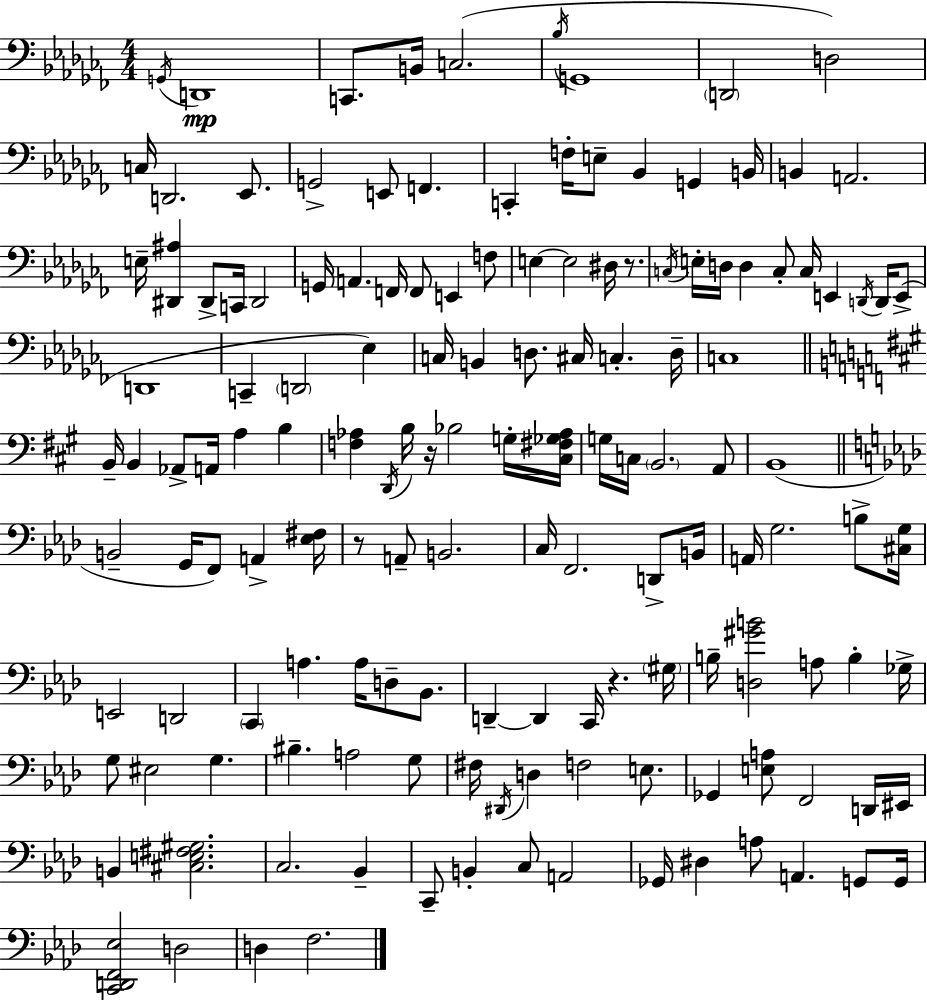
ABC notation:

X:1
T:
M:4/4
L:1/8
K:Abm clef=bass
{/=G,,/2} !mp!=D,,8 | =C,,3/2 =B,,/2 (=C,6 | {/B,/2} =G,,8 | =D,,4 =D,4) |
=C,/2 =D,,6 E,,3/2 | !accent!=G,,4 =E,, =F,,3 | .=C,,2 .=F,/2 !tenuto!=E, B,,2 =G,,2 =B,,/2 | =B,,2 =A,,6 |
!tenuto!=E,/2 [^D,,^A,]2 !accent!^D,, =C,,/2 ^D,,4 | =G,,/2 =A,,3 =F,,/2 =F,, =E,,2 =F, | =E,2- =E,4 ^D,/2 z3/2 | {/=C,/2} .=E,/2 =D,/2 =D,2 .=C, =C,/2 =E,,2 {/=D,,/2} =D,,/2 (!accent!=E,, |
=D,,8 | !tenuto!=C,,2 =D,,4 E,2) | =C,/2 =B,,2 =D,3/2 ^C,/2 .=C,3 !tenuto!=D,/2 | =C,8 ||
K:A clef=bass
!tenuto!B,,/2 B,,2 !accent!_A,, =A,,/2 =A,2 B,2 | [=F,_A,]2 {/D,,/2} B,/2 z/2 _B,4 .=G,/2 [C,^F,_G,_A,]/2 | =G,/2 =C,/2 B,,6 A,, | (B,,8 ||
K:Ab clef=bass
!tenuto!=B,,4 G,,/2 F,,) !accent!=A,,2 [E,^F,]/2 | z !tenuto!=A,, =B,,6 | C,/2 F,,6 !accent!=D,, =B,,/2 | =A,,/2 G,6 !accent!=B, [^C,G,]/2 |
=E,,4 =D,,4 | C,,2 =A,3 =A,/2 !tenuto!=D, B,,3/2 | !tenuto!=D,,2- =D,,2 C,,/2 z3 ^G,/2 | !tenuto!=B,/2 [=D,^G=B]4 =A, .=B,2 !accent!_G,/2 |
G, ^E,4 G,3 | !tenuto!^B,3 =A,4 G, | ^F,/2 {/^D,,/2} =D,2 =F,4 =E,3/2 | _G,,2 [=E,=A,] F,,4 =D,,/2 ^E,,/2 |
=B,,2 [^C,=E,^F,^G,]6 | C,6 !tenuto!B,,2 | !tenuto!C,, .=B,,2 C, =A,,4 | _G,,/2 ^D,2 =A, =A,,3 =G,, =G,,/2 |
[C,,=D,,F,,E,]4 =D,4 | =D,2 F,6 |]